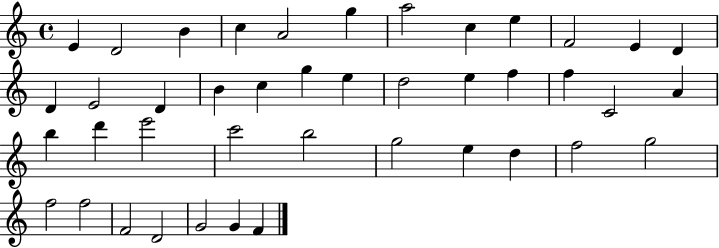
{
  \clef treble
  \time 4/4
  \defaultTimeSignature
  \key c \major
  e'4 d'2 b'4 | c''4 a'2 g''4 | a''2 c''4 e''4 | f'2 e'4 d'4 | \break d'4 e'2 d'4 | b'4 c''4 g''4 e''4 | d''2 e''4 f''4 | f''4 c'2 a'4 | \break b''4 d'''4 e'''2 | c'''2 b''2 | g''2 e''4 d''4 | f''2 g''2 | \break f''2 f''2 | f'2 d'2 | g'2 g'4 f'4 | \bar "|."
}